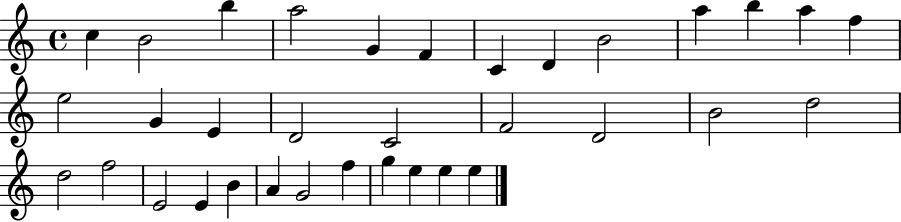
C5/q B4/h B5/q A5/h G4/q F4/q C4/q D4/q B4/h A5/q B5/q A5/q F5/q E5/h G4/q E4/q D4/h C4/h F4/h D4/h B4/h D5/h D5/h F5/h E4/h E4/q B4/q A4/q G4/h F5/q G5/q E5/q E5/q E5/q